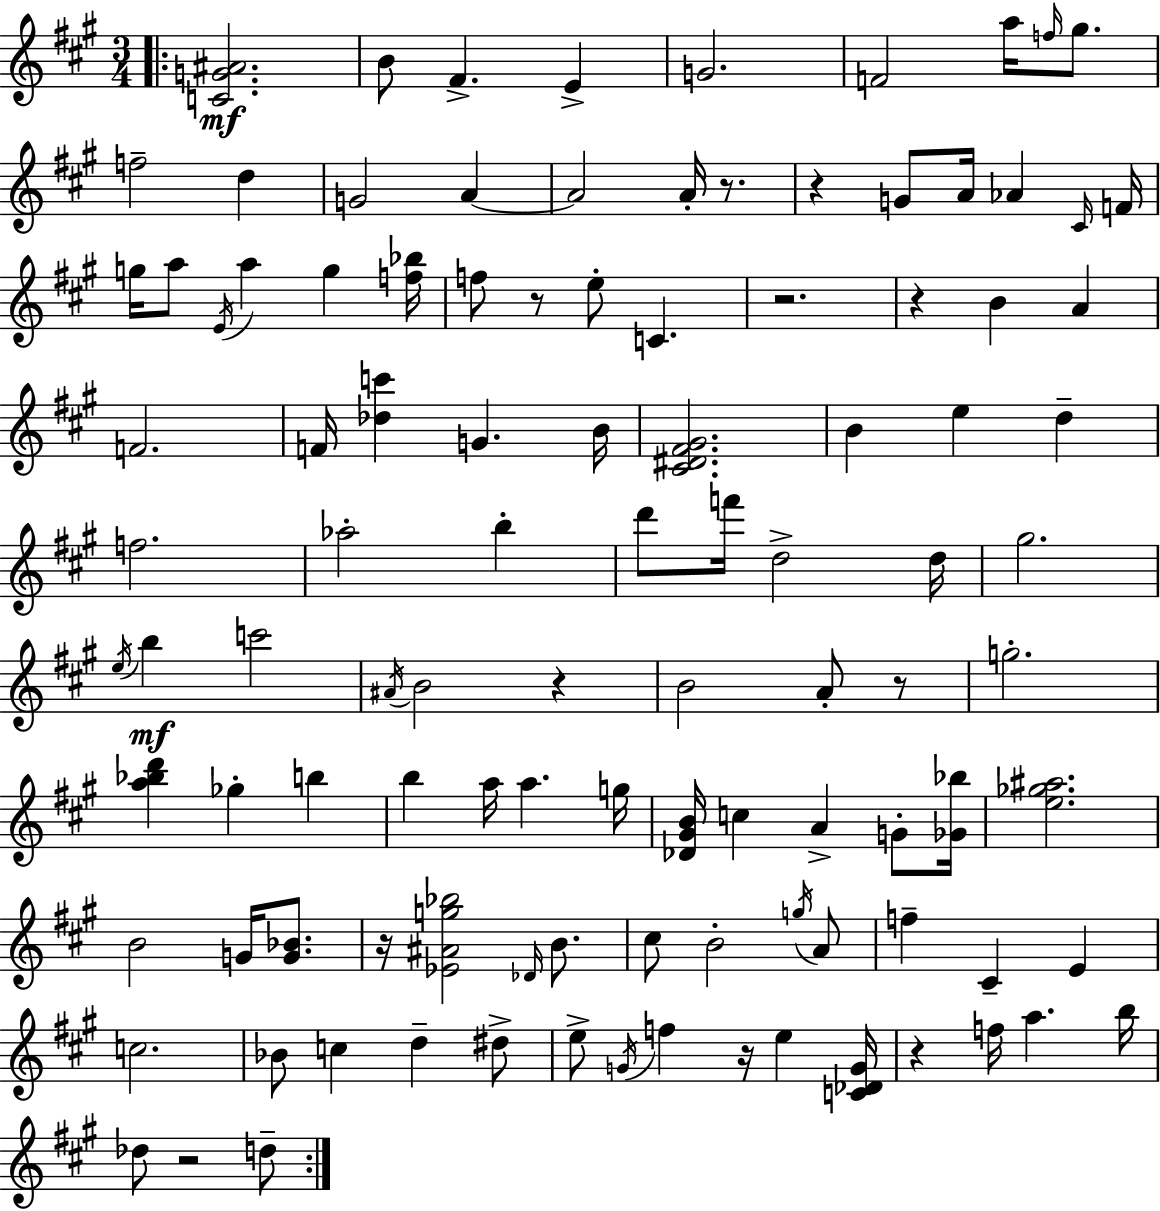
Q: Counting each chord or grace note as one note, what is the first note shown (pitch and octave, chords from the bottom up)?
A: [C4,G4,A#4]